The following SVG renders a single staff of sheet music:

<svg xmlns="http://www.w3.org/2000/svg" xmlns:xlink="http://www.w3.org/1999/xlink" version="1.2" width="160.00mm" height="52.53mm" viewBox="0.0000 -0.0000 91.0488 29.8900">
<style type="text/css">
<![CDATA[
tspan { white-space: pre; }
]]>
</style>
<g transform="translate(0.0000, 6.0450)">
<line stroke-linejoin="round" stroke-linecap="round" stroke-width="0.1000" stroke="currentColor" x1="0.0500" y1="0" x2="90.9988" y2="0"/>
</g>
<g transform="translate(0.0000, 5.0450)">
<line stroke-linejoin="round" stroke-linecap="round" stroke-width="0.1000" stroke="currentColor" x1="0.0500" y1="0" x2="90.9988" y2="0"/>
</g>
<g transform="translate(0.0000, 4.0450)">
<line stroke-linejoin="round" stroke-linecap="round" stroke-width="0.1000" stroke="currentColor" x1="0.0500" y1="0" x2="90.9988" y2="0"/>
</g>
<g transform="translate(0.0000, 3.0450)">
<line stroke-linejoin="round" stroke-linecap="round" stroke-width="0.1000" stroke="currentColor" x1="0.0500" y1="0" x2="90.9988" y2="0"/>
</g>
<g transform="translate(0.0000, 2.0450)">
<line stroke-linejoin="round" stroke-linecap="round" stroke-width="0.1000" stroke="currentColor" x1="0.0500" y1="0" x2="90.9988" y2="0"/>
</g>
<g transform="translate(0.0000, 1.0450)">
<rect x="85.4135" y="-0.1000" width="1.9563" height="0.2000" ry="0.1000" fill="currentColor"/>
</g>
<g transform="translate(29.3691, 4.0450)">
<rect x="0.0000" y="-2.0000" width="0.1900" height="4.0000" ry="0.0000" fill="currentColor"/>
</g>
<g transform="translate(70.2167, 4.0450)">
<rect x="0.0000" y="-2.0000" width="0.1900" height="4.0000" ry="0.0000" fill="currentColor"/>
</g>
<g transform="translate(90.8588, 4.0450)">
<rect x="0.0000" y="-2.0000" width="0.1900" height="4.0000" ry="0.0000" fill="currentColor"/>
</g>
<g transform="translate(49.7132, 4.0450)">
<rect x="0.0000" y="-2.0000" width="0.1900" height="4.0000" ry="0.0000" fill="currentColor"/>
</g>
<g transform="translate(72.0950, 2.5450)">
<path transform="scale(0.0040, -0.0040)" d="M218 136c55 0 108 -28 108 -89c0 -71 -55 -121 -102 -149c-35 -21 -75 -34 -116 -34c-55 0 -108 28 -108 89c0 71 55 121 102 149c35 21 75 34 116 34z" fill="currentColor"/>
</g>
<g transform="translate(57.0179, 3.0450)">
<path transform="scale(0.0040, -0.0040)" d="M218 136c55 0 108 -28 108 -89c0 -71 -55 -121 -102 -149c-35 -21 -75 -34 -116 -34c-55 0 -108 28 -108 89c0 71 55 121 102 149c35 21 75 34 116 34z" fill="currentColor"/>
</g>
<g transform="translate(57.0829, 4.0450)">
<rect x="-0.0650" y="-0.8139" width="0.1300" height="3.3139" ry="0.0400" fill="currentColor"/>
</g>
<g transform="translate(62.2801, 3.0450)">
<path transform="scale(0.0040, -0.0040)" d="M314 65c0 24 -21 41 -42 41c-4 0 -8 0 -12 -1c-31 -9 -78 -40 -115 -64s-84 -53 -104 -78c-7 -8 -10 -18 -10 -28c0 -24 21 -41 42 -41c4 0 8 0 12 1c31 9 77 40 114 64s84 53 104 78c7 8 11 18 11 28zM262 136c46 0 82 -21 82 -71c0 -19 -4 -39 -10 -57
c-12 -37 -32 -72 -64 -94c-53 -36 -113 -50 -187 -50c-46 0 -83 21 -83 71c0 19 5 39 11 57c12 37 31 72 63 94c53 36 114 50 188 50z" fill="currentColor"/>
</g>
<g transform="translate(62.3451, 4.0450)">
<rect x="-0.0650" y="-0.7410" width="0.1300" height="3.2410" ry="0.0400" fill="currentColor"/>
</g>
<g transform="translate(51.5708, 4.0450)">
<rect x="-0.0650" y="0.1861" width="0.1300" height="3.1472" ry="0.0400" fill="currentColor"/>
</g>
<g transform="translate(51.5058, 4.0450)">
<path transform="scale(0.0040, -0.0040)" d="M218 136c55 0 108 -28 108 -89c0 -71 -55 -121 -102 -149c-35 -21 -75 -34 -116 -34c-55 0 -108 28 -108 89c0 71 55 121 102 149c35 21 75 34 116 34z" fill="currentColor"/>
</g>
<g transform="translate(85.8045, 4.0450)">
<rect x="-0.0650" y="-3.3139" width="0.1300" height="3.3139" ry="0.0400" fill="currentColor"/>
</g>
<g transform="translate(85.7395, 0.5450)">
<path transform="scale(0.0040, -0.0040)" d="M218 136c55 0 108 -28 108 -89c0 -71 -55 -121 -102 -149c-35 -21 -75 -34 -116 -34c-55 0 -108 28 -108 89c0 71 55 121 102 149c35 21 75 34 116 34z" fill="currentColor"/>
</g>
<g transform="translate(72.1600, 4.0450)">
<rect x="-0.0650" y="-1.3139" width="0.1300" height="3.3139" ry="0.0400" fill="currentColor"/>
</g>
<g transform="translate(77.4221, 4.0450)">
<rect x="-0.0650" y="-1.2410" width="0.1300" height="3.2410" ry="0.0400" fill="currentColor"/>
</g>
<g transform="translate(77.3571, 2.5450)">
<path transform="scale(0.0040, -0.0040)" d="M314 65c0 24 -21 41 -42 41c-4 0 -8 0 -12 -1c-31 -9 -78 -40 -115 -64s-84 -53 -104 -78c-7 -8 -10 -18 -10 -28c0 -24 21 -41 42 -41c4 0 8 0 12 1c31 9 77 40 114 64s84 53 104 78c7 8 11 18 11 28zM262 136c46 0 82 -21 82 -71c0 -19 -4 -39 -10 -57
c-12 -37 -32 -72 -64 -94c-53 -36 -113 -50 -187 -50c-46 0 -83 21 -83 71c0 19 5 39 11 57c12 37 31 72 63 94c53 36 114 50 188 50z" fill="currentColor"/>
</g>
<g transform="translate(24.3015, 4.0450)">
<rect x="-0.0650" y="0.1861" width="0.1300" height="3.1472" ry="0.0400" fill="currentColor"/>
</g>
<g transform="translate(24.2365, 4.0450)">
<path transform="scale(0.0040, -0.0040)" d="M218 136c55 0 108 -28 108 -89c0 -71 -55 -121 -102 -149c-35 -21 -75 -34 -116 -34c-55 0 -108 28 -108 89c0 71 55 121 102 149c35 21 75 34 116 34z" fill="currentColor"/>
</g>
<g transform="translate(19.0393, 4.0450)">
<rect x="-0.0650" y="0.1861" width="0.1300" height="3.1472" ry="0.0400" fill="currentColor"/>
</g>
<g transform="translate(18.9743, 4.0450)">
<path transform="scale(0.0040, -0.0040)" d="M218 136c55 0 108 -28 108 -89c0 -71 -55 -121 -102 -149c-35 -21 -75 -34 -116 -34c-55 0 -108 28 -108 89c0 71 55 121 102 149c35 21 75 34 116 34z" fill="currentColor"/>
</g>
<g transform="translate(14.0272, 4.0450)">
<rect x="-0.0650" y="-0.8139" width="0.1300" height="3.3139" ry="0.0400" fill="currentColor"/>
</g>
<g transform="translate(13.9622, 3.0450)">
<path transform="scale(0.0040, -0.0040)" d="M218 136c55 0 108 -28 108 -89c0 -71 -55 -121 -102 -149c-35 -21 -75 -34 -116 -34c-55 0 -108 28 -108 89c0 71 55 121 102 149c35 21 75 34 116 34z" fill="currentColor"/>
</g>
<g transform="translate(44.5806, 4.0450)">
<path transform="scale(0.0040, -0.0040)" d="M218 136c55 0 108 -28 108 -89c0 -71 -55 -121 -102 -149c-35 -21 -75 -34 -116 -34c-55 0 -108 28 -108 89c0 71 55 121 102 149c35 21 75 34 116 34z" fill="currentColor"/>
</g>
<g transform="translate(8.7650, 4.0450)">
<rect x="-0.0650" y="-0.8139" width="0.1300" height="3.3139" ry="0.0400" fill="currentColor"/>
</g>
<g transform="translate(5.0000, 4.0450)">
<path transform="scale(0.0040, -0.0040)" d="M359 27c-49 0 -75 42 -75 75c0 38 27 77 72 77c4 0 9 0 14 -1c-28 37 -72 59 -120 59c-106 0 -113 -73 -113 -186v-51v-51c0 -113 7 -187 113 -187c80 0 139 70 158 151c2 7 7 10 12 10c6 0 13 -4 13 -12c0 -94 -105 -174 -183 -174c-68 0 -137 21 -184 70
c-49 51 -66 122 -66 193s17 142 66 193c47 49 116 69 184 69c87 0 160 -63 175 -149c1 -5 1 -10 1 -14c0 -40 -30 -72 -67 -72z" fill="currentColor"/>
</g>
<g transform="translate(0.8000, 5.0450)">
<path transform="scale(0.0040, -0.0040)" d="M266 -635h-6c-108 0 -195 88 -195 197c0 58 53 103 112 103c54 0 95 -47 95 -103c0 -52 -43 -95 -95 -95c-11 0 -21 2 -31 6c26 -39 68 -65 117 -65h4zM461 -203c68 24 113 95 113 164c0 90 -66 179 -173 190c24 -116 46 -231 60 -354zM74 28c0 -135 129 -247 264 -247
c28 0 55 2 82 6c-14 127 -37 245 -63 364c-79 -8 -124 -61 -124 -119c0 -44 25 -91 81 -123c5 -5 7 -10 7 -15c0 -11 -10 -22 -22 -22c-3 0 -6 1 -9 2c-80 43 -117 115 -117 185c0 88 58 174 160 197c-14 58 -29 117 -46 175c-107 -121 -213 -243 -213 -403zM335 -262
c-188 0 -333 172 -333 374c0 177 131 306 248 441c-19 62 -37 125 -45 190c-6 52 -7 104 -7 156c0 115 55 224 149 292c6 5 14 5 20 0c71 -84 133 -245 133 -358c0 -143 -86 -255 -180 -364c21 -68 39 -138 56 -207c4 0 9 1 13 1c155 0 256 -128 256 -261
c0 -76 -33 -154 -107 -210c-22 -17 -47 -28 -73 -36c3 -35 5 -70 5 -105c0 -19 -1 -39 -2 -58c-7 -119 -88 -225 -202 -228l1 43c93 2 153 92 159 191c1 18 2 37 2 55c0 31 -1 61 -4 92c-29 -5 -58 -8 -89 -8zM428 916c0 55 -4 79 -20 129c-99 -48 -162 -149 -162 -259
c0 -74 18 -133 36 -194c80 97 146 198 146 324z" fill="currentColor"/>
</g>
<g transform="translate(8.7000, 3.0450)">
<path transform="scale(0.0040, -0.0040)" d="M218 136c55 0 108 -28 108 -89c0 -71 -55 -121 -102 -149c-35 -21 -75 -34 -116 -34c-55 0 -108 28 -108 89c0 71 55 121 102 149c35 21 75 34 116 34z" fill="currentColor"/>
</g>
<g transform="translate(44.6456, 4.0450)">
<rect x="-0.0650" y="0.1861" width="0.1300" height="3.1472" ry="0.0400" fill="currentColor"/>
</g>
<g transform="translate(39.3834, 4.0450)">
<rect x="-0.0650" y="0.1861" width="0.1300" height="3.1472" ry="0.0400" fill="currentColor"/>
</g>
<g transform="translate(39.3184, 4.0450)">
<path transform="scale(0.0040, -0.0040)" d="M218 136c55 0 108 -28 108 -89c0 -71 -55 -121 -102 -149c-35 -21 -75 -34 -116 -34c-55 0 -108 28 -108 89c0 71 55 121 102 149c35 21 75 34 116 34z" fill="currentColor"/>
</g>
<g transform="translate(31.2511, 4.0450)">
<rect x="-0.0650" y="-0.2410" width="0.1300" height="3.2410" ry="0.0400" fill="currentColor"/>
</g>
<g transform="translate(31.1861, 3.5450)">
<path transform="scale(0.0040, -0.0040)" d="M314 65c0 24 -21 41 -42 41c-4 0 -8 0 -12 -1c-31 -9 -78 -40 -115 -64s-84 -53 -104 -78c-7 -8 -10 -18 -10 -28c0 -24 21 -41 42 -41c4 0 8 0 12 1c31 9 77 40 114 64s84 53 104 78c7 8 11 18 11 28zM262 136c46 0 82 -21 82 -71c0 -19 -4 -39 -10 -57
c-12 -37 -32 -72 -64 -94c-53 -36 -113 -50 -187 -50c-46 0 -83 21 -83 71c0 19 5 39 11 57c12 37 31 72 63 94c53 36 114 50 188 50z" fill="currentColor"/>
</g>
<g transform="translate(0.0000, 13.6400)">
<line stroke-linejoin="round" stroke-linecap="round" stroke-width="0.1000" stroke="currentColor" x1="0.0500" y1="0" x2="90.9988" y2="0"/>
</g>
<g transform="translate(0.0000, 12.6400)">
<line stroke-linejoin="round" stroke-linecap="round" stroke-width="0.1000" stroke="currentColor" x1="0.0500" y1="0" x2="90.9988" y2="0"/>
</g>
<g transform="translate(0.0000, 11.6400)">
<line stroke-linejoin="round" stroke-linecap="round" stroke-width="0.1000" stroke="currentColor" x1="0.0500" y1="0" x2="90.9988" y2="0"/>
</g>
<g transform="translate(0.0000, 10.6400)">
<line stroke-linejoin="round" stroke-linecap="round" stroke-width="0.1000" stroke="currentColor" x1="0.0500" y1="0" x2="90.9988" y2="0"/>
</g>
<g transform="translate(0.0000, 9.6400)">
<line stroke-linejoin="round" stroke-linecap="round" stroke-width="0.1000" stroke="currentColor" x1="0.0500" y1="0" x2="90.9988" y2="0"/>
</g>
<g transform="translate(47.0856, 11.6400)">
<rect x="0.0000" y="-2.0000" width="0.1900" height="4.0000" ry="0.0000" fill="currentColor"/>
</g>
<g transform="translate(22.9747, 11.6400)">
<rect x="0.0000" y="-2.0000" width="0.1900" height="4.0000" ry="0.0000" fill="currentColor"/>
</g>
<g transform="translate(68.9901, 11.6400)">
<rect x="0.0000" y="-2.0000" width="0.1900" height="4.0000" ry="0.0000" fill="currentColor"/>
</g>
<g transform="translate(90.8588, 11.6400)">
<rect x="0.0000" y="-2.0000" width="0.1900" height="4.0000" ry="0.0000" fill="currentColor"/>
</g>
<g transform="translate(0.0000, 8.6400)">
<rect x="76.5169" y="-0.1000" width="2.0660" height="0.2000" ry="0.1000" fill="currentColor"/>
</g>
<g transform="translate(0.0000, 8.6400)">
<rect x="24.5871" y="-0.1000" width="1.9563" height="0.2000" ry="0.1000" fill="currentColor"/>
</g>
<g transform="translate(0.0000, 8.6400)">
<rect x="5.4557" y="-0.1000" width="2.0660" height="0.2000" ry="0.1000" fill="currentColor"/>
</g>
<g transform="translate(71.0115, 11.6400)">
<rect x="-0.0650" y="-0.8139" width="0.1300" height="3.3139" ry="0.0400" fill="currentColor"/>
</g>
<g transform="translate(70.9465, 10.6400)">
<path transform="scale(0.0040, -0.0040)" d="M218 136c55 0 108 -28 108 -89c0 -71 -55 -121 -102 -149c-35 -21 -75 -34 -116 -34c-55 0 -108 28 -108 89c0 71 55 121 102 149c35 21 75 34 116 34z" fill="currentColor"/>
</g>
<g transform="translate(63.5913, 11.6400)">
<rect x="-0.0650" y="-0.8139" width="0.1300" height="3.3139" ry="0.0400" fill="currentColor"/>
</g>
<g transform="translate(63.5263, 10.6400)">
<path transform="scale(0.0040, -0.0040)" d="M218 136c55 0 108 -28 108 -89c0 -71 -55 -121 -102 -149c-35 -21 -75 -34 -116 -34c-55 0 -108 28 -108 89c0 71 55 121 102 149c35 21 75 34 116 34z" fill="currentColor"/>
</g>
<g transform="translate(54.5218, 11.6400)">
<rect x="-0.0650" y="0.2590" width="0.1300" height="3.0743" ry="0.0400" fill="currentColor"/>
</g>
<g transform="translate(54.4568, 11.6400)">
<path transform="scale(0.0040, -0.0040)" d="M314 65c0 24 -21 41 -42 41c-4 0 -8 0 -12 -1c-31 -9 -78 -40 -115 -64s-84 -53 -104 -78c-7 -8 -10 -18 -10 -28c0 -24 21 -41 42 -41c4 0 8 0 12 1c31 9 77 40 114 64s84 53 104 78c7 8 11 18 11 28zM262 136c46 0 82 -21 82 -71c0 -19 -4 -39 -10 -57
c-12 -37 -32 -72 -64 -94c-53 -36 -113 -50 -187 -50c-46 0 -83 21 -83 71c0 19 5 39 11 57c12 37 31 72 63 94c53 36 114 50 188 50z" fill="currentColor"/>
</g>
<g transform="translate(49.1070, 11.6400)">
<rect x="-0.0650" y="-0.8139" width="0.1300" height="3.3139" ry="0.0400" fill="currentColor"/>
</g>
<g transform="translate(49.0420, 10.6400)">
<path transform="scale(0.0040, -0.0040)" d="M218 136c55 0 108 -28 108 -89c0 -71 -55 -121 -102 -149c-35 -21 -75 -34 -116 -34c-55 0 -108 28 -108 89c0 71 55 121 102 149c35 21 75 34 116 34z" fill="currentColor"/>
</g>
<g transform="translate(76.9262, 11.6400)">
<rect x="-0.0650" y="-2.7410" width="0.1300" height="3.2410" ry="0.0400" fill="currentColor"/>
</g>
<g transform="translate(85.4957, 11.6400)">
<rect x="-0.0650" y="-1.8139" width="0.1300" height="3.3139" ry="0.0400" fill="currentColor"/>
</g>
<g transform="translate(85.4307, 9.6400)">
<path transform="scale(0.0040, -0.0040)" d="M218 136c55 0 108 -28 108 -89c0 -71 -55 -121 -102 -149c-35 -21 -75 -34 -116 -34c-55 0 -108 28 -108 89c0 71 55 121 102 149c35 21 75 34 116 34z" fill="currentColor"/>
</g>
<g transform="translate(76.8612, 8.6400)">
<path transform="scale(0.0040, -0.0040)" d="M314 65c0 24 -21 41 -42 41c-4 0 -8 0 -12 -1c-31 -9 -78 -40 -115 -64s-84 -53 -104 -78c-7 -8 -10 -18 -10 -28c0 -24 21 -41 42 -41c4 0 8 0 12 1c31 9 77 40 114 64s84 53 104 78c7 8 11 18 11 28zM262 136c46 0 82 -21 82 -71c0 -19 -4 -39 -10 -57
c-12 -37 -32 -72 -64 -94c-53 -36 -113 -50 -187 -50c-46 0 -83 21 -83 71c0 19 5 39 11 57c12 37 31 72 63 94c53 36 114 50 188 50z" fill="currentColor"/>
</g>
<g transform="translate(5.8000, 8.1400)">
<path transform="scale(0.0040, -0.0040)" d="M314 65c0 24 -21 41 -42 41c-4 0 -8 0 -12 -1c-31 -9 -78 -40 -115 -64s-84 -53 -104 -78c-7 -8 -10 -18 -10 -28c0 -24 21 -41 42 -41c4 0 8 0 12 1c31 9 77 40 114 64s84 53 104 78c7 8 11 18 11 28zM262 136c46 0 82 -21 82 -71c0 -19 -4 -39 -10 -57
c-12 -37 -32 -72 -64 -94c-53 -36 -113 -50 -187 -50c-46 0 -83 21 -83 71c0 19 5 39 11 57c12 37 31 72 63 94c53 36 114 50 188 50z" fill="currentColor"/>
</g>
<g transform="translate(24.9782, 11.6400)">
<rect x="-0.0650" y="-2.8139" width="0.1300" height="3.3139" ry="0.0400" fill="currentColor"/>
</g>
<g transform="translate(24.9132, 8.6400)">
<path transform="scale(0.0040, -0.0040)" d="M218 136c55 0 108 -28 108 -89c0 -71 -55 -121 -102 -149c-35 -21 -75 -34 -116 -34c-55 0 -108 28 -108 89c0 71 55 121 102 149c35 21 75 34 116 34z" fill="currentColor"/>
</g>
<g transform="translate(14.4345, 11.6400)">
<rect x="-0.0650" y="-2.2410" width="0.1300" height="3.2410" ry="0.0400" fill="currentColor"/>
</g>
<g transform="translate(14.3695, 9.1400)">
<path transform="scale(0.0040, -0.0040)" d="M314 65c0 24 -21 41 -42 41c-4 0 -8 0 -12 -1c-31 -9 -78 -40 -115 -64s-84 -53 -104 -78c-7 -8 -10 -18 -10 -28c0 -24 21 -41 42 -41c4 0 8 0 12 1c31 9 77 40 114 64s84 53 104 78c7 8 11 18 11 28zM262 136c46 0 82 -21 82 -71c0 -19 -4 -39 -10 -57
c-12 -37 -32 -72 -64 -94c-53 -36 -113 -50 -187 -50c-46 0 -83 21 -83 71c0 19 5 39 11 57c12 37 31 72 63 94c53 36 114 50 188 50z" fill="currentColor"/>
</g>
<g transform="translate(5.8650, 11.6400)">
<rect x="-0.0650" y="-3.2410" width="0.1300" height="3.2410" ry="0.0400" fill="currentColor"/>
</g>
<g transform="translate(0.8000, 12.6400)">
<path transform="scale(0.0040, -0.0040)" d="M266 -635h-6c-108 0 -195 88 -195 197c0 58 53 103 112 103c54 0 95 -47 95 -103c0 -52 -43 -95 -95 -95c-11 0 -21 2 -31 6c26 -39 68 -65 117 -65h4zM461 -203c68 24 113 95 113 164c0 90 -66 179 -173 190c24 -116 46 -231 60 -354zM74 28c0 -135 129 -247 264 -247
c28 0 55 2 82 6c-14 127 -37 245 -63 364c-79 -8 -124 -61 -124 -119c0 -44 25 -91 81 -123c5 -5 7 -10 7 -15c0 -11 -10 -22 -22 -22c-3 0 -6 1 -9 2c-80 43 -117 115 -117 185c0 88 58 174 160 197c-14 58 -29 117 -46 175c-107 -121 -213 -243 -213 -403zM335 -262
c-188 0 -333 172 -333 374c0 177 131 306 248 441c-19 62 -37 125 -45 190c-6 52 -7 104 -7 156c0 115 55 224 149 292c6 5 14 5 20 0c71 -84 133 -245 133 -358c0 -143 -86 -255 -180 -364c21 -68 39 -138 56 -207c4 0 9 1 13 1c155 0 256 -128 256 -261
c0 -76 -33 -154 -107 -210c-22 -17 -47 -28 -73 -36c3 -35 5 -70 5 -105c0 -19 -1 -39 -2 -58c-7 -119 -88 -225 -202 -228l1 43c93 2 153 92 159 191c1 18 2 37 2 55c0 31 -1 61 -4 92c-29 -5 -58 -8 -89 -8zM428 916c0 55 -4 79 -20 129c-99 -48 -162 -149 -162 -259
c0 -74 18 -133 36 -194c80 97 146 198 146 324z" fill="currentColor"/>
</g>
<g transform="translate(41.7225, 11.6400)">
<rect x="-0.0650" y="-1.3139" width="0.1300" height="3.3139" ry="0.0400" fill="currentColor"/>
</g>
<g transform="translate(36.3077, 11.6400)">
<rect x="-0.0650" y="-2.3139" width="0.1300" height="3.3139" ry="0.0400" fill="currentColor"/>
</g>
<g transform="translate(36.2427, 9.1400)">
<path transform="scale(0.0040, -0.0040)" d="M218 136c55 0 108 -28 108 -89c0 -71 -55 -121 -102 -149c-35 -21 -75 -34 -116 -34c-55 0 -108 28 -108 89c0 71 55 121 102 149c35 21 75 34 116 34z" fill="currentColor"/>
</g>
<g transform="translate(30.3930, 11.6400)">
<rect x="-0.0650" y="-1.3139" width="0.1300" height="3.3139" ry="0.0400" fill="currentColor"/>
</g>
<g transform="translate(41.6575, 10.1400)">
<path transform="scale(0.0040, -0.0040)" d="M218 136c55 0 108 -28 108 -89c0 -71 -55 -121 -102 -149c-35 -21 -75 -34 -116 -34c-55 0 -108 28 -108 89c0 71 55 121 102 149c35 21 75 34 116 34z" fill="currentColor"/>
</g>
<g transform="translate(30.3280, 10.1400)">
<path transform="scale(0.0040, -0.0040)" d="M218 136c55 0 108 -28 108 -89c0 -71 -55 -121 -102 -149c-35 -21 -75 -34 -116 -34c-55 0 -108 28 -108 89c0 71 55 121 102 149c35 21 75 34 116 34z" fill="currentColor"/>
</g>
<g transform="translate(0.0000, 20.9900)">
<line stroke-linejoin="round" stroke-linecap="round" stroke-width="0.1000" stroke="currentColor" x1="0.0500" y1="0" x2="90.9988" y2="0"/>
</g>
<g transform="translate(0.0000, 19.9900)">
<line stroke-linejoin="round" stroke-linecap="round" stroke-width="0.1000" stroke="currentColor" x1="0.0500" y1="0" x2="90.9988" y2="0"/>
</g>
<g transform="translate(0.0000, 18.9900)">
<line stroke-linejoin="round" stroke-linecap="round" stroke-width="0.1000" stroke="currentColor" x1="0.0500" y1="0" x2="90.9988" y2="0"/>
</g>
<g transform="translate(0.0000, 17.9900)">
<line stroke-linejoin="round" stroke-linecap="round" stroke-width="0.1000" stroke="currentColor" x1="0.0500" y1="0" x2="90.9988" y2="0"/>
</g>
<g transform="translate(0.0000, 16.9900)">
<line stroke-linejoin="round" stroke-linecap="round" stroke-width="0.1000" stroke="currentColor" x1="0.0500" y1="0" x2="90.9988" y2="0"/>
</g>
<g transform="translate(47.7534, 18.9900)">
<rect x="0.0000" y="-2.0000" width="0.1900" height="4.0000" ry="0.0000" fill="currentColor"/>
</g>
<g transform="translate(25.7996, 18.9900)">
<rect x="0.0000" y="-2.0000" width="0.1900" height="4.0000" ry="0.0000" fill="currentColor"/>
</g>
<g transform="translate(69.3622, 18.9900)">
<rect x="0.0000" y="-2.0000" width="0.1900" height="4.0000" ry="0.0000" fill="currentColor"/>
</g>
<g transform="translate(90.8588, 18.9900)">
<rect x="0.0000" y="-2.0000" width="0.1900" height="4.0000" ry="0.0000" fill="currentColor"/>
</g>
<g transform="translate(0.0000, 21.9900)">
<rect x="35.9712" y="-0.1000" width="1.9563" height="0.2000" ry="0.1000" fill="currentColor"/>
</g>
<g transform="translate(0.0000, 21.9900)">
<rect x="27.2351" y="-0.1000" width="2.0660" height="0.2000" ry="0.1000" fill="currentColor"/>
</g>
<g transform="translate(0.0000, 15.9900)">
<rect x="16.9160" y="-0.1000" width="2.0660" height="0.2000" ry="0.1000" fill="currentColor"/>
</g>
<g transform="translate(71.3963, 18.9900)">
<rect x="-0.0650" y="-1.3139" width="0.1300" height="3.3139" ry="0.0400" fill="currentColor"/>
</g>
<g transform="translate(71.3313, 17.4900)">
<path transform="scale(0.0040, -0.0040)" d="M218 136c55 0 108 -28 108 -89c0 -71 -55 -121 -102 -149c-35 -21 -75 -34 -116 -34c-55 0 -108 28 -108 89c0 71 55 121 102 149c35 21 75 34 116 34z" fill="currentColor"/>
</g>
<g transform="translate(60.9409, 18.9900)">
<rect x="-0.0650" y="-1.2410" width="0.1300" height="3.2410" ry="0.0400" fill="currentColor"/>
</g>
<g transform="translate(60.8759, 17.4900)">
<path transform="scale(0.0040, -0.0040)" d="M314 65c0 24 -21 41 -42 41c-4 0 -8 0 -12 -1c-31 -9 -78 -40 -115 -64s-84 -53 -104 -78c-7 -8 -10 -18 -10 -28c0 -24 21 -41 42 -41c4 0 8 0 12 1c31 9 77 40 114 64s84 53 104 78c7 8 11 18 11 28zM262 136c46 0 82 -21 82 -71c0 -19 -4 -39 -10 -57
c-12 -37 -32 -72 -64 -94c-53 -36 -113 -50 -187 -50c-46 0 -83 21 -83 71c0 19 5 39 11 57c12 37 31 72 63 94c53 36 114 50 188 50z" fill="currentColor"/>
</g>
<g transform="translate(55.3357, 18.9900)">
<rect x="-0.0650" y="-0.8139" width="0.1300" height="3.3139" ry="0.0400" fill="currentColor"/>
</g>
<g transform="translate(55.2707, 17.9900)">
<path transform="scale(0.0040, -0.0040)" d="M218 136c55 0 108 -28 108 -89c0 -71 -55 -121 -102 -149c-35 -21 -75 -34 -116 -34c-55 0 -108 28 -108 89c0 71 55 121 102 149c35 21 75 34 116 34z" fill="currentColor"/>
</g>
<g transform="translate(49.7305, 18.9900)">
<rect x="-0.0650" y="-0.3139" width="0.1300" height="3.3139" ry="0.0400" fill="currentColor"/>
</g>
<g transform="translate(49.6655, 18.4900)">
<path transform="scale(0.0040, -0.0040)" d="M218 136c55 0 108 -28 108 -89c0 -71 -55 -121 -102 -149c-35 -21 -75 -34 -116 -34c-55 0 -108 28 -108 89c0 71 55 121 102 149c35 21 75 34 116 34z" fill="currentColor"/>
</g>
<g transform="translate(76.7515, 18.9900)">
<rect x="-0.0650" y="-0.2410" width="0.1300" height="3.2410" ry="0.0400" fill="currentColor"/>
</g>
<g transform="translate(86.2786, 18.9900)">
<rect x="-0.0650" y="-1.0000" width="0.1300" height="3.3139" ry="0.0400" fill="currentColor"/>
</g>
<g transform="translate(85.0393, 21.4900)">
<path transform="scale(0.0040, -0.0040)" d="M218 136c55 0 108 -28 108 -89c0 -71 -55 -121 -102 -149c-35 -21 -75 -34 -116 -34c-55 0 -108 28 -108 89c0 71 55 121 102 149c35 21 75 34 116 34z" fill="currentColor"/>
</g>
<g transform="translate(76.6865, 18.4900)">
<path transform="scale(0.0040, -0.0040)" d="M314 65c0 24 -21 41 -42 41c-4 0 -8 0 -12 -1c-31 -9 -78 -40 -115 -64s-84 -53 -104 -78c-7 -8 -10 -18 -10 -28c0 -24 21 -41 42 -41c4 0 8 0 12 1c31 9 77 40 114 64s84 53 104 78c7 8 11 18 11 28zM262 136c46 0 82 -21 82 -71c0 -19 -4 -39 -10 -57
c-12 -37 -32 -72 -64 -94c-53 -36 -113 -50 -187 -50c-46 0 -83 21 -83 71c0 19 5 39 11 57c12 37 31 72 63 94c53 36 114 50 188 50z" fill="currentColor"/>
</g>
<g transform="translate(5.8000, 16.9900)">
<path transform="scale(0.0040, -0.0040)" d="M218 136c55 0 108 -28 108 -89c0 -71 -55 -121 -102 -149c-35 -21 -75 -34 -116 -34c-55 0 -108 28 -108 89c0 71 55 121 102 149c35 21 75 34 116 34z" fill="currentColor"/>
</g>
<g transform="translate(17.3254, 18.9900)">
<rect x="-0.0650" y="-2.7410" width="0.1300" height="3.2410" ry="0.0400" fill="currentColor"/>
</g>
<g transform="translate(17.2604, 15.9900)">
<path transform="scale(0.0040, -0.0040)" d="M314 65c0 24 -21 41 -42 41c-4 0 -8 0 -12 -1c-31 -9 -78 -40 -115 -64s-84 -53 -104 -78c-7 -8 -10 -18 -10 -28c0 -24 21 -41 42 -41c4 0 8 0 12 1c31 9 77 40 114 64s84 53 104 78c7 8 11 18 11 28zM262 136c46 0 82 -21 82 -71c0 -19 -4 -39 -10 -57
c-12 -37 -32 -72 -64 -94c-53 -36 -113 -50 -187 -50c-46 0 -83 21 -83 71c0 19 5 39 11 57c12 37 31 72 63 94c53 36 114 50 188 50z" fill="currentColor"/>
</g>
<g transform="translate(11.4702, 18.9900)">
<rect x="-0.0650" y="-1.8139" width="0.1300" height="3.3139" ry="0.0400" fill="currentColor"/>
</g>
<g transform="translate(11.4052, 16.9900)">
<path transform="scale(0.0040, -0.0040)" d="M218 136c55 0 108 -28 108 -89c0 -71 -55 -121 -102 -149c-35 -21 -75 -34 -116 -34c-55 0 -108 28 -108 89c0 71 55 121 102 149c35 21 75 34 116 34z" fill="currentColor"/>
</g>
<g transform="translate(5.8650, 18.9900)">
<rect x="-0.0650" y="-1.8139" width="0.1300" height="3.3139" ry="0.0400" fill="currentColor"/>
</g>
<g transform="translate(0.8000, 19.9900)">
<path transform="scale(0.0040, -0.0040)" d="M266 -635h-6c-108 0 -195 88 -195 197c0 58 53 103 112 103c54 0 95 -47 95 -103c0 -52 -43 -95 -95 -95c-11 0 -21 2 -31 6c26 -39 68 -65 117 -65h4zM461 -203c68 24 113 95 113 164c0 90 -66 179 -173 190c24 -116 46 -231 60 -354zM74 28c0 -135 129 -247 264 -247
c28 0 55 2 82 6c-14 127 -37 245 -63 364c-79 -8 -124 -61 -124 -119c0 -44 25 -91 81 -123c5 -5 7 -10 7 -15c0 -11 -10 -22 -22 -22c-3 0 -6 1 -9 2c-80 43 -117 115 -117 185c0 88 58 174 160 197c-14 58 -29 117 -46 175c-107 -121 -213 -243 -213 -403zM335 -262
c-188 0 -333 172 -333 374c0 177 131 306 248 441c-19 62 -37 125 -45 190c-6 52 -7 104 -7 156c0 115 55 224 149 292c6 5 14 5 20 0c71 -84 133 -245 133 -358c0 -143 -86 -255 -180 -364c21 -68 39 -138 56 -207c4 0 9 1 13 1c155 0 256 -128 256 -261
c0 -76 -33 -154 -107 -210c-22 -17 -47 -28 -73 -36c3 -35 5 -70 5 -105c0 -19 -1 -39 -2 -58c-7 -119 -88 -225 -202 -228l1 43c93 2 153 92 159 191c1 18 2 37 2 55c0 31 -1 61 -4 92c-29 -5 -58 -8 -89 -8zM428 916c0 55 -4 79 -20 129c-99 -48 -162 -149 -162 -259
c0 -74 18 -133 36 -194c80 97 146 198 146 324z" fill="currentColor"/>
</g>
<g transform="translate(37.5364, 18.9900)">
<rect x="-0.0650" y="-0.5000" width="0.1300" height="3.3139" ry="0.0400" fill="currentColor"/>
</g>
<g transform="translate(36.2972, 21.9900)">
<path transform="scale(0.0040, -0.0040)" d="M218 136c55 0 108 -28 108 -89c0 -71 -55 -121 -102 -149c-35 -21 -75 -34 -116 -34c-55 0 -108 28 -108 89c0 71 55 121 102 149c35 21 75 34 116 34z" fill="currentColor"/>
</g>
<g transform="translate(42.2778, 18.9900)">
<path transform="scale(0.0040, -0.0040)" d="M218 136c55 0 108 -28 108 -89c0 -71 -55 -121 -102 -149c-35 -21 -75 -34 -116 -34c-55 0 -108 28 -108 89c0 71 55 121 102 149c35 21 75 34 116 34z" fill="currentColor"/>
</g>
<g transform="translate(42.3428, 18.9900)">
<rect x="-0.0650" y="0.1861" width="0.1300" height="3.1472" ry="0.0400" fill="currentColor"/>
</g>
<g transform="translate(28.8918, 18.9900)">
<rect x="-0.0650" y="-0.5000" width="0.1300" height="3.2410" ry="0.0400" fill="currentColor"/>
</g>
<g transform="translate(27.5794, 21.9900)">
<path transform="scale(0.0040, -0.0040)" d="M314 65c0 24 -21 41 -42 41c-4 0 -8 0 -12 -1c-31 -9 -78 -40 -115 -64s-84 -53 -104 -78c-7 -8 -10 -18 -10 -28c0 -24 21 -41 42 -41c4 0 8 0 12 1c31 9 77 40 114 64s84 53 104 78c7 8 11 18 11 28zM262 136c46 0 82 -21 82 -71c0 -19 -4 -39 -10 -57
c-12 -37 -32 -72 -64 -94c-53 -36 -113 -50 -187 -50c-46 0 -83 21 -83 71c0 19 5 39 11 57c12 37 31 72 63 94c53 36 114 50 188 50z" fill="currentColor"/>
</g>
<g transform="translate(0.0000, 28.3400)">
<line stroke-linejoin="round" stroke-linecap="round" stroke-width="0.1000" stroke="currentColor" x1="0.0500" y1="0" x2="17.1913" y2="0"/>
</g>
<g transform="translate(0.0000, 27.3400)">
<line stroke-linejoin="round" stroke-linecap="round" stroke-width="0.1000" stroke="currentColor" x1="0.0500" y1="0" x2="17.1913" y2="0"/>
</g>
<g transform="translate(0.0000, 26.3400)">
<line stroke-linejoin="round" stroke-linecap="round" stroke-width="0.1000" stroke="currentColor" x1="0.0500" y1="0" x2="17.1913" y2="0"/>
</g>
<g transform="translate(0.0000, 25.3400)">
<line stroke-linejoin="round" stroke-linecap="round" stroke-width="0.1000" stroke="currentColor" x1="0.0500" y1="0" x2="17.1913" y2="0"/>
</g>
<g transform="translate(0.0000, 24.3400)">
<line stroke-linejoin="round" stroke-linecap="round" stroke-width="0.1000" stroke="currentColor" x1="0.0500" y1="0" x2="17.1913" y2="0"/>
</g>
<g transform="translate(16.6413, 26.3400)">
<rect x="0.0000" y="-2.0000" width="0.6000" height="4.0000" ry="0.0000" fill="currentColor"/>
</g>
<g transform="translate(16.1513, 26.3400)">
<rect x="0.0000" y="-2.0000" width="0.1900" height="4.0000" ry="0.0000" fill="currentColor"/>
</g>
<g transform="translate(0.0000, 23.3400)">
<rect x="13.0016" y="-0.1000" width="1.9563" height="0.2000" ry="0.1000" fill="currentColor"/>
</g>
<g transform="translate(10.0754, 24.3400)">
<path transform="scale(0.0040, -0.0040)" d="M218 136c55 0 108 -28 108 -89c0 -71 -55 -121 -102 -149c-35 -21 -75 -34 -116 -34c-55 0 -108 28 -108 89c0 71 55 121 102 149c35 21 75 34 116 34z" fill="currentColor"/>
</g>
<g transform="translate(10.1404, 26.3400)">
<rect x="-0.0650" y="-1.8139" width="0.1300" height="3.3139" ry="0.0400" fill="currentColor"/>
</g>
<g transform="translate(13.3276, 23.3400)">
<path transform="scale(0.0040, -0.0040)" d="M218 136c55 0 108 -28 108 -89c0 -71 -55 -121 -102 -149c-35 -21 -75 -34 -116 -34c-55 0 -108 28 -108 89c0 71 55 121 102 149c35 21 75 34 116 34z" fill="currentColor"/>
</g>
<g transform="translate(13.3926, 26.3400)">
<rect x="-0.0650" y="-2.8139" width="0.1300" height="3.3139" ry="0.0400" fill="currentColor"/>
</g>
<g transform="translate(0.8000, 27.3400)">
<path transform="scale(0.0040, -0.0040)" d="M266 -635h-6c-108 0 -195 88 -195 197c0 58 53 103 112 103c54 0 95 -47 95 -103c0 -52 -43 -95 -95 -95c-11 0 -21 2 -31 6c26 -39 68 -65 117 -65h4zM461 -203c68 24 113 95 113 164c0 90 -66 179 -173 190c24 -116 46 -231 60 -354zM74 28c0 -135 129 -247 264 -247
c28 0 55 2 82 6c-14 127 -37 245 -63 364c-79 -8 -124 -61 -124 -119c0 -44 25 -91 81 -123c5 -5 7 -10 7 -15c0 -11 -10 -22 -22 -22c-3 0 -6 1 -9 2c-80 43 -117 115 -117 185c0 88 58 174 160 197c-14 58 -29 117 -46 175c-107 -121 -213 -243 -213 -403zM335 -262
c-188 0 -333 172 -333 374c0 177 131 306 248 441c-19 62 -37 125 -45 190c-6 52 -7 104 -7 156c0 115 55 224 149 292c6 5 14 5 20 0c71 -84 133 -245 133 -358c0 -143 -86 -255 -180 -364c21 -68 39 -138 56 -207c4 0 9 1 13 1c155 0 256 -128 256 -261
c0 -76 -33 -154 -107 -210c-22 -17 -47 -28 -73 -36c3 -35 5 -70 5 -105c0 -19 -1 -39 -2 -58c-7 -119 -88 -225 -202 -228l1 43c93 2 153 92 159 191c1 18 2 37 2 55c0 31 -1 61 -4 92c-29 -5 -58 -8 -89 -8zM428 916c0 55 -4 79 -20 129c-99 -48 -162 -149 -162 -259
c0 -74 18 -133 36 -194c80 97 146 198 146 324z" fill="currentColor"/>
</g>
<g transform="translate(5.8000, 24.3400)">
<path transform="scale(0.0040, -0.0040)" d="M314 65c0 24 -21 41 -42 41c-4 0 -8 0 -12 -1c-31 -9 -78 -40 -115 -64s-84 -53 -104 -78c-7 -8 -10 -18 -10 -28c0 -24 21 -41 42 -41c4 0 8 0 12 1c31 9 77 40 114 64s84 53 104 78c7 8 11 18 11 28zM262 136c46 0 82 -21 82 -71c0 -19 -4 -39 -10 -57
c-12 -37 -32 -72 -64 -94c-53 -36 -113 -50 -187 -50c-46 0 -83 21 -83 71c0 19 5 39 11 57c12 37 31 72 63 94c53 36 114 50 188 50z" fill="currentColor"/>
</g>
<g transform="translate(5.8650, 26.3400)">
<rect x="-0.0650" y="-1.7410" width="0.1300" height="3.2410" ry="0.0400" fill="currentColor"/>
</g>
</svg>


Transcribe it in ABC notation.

X:1
T:
M:C
L:1/8
K:C
d2 d2 B2 B2 | c4 B2 B2 | B2 d2 d4 | e2 e4 b2 |
b4 g4 | a2 e2 g2 e2 | d2 B4 d2 | d2 a4 f2 |
f2 f2 a4 | C4 C2 B2 | c2 d2 e4 | e2 c4 D2 |
f4 f2 a2 |]